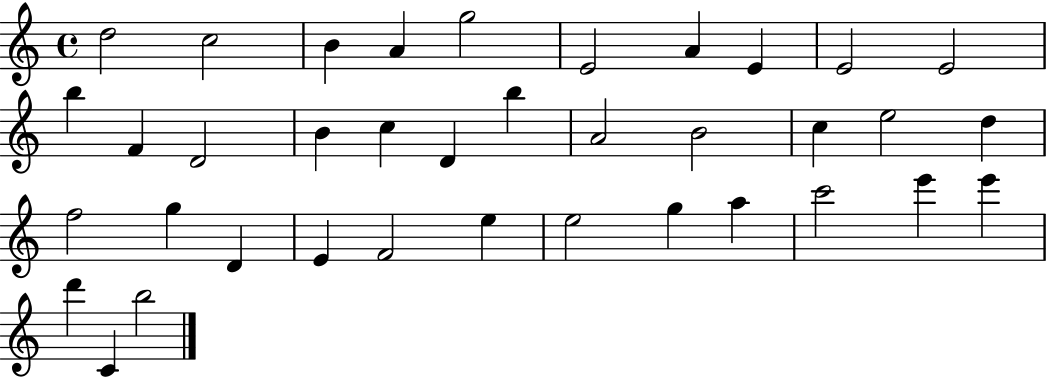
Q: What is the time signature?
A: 4/4